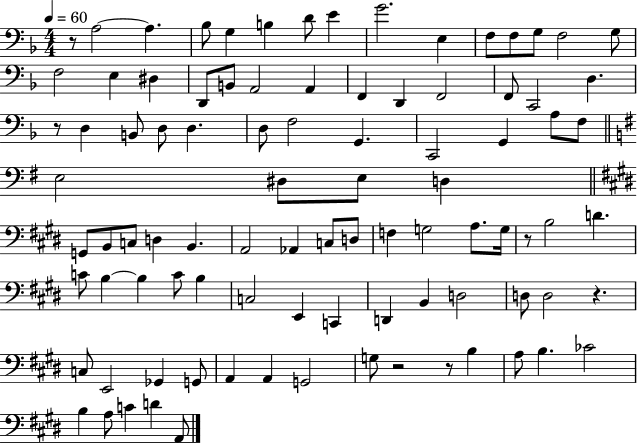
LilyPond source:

{
  \clef bass
  \numericTimeSignature
  \time 4/4
  \key f \major
  \tempo 4 = 60
  r8 a2~ a4. | bes8 g4 b4 d'8 e'4 | g'2. e4 | f8 f8 g8 f2 g8 | \break f2 e4 dis4 | d,8 b,8 a,2 a,4 | f,4 d,4 f,2 | f,8 c,2 d4. | \break r8 d4 b,8 d8 d4. | d8 f2 g,4. | c,2 g,4 a8 f8 | \bar "||" \break \key g \major e2 dis8 e8 d4 | \bar "||" \break \key e \major g,8 b,8 c8 d4 b,4. | a,2 aes,4 c8 d8 | f4 g2 a8. g16 | r8 b2 d'4. | \break c'8 b4~ b4 c'8 b4 | c2 e,4 c,4 | d,4 b,4 d2 | d8 d2 r4. | \break c8 e,2 ges,4 g,8 | a,4 a,4 g,2 | g8 r2 r8 b4 | a8 b4. ces'2 | \break b4 a8 c'4 d'4 a,8 | \bar "|."
}